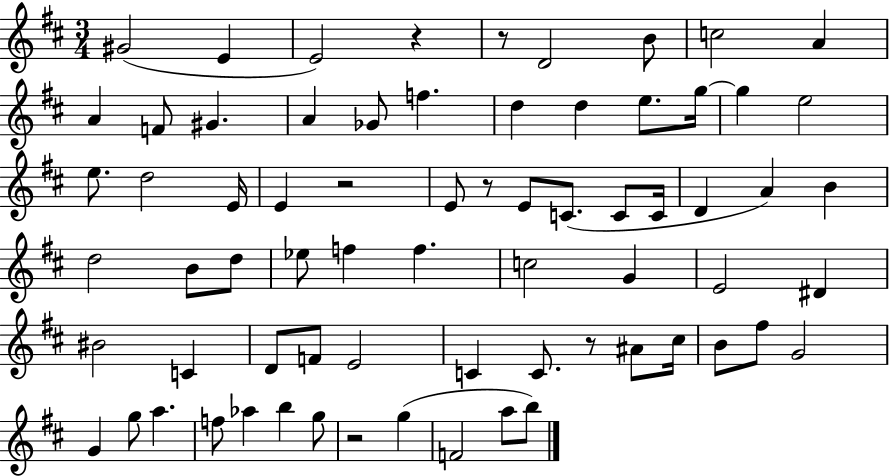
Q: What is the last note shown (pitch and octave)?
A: B5